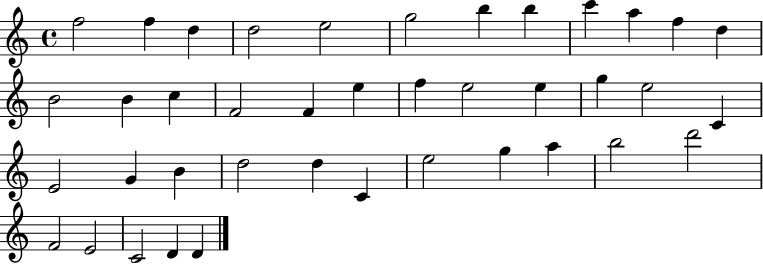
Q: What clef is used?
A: treble